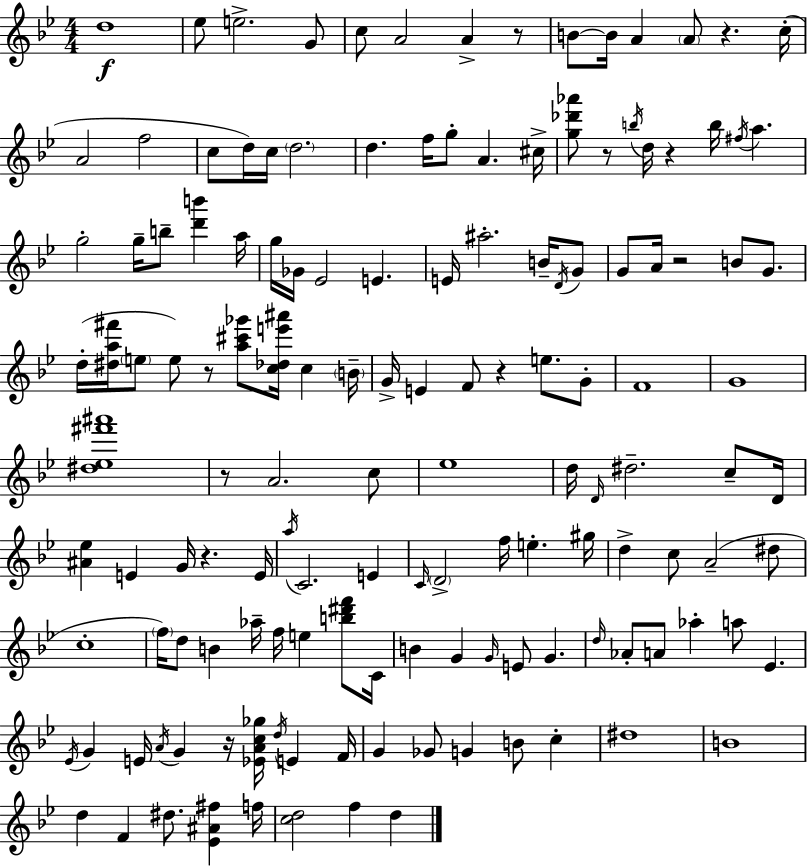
D5/w Eb5/e E5/h. G4/e C5/e A4/h A4/q R/e B4/e B4/s A4/q A4/e R/q. C5/s A4/h F5/h C5/e D5/s C5/s D5/h. D5/q. F5/s G5/e A4/q. C#5/s [G5,Db6,Ab6]/e R/e {B5/s} D5/s R/q B5/s {F#5/s} A5/q. G5/h G5/s B5/e [D6,B6]/q A5/s G5/s Gb4/s Eb4/h E4/q. E4/s A#5/h. B4/s {D4/s} G4/e G4/e A4/s R/h B4/e G4/e. D5/s [D#5,A5,F#6]/s E5/e E5/e R/e [A5,C#6,Gb6]/e [C5,Db5,E6,A#6]/s C5/q B4/s G4/s E4/q F4/e R/q E5/e. G4/e F4/w G4/w [D#5,Eb5,F#6,A#6]/w R/e A4/h. C5/e Eb5/w D5/s {D4/s} D#5/h. C5/e D4/s [A#4,Eb5]/q E4/q G4/s R/q. E4/s {A5/s} C4/h. E4/q {C4/s} D4/h F5/s E5/q. G#5/s D5/q C5/e A4/h D#5/e C5/w F5/s D5/e B4/q Ab5/s F5/s E5/q [B5,D#6,F6]/e C4/s B4/q G4/q {G4/s} E4/e G4/q. {D5/s} Ab4/e A4/e Ab5/q A5/e Eb4/q. {Eb4/s} G4/q E4/s {A4/s} G4/q R/s [Eb4,A4,C5,Gb5]/s {D5/s} E4/q F4/s G4/q Gb4/e G4/q B4/e C5/q D#5/w B4/w D5/q F4/q D#5/e. [Eb4,A#4,F#5]/q F5/s [C5,D5]/h F5/q D5/q